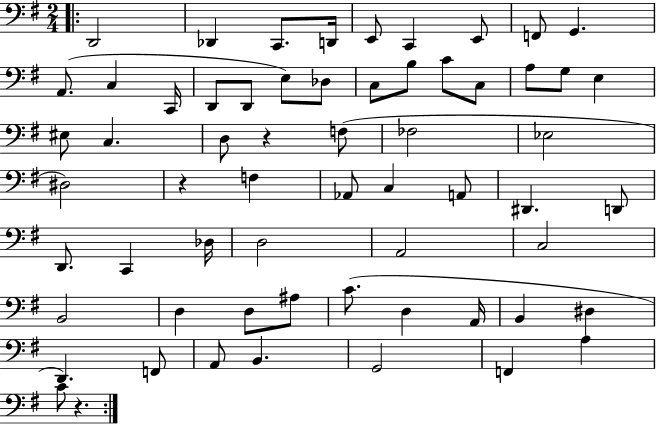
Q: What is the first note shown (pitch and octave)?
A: D2